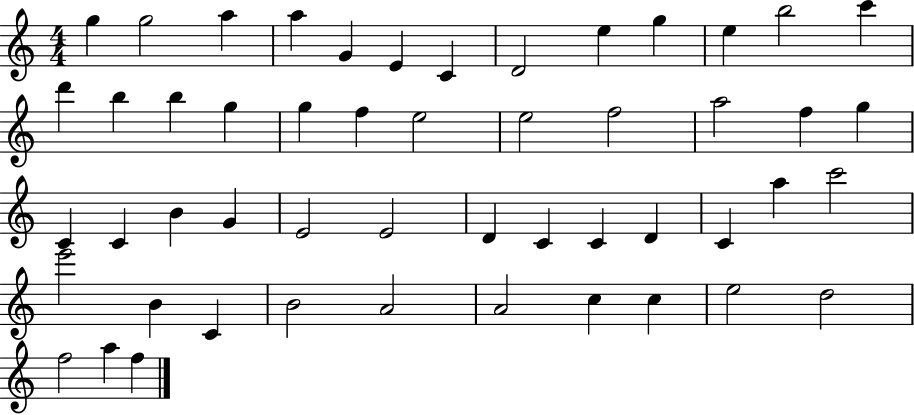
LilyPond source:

{
  \clef treble
  \numericTimeSignature
  \time 4/4
  \key c \major
  g''4 g''2 a''4 | a''4 g'4 e'4 c'4 | d'2 e''4 g''4 | e''4 b''2 c'''4 | \break d'''4 b''4 b''4 g''4 | g''4 f''4 e''2 | e''2 f''2 | a''2 f''4 g''4 | \break c'4 c'4 b'4 g'4 | e'2 e'2 | d'4 c'4 c'4 d'4 | c'4 a''4 c'''2 | \break e'''2 b'4 c'4 | b'2 a'2 | a'2 c''4 c''4 | e''2 d''2 | \break f''2 a''4 f''4 | \bar "|."
}